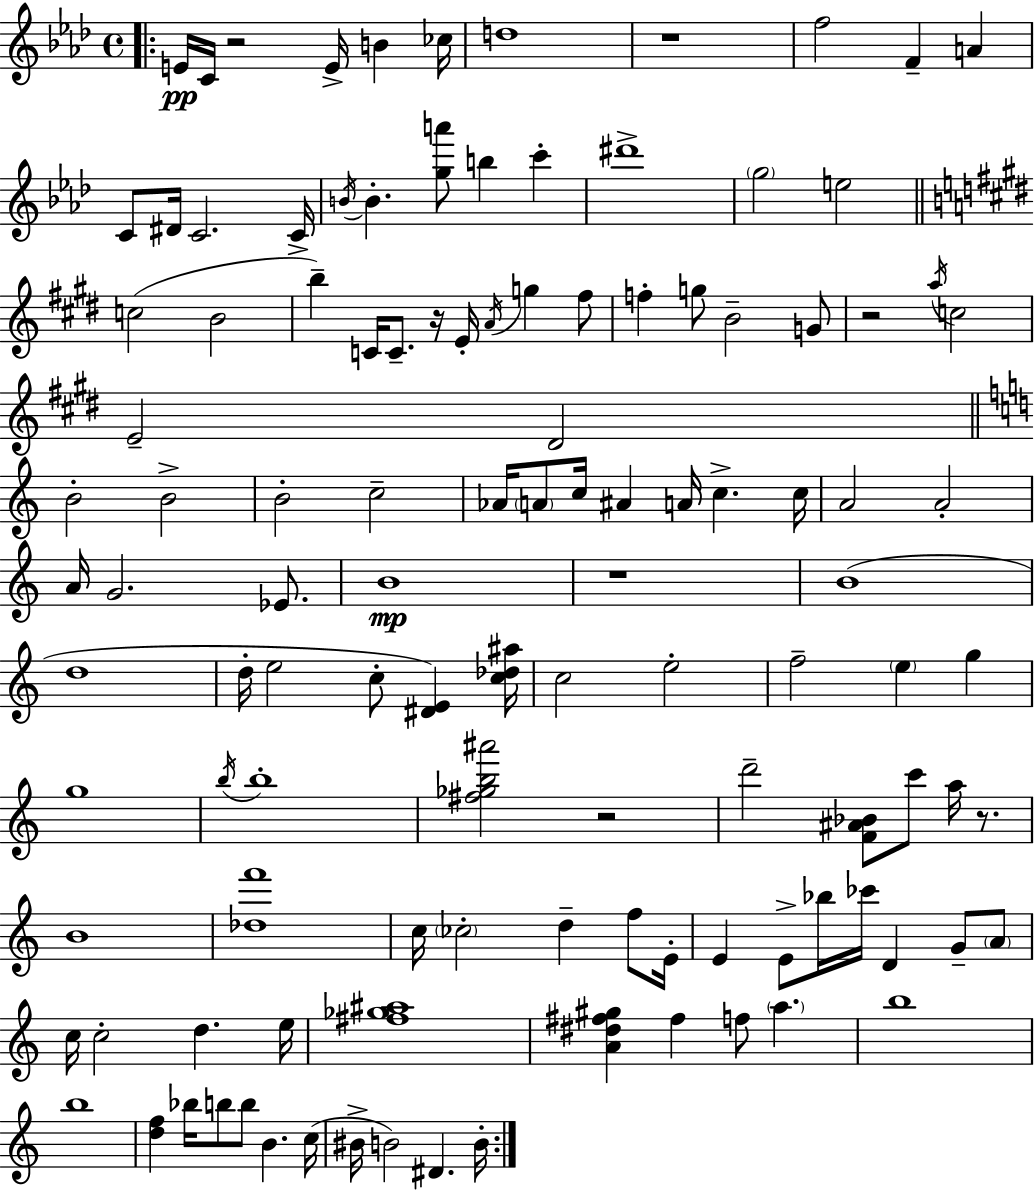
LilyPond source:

{
  \clef treble
  \time 4/4
  \defaultTimeSignature
  \key aes \major
  \repeat volta 2 { \bar ".|:" e'16\pp c'16 r2 e'16-> b'4 ces''16 | d''1 | r1 | f''2 f'4-- a'4 | \break c'8 dis'16 c'2. c'16-> | \acciaccatura { b'16 } b'4.-. <g'' a'''>8 b''4 c'''4-. | dis'''1-> | \parenthesize g''2 e''2 | \break \bar "||" \break \key e \major c''2( b'2 | b''4--) c'16 c'8.-- r16 e'16-. \acciaccatura { a'16 } g''4 fis''8 | f''4-. g''8 b'2-- g'8 | r2 \acciaccatura { a''16 } c''2 | \break e'2-- dis'2 | \bar "||" \break \key c \major b'2-. b'2-> | b'2-. c''2-- | aes'16 \parenthesize a'8 c''16 ais'4 a'16 c''4.-> c''16 | a'2 a'2-. | \break a'16 g'2. ees'8. | b'1\mp | r1 | b'1( | \break d''1 | d''16-. e''2 c''8-. <dis' e'>4) <c'' des'' ais''>16 | c''2 e''2-. | f''2-- \parenthesize e''4 g''4 | \break g''1 | \acciaccatura { b''16 } b''1-. | <fis'' ges'' b'' ais'''>2 r2 | d'''2-- <f' ais' bes'>8 c'''8 a''16 r8. | \break b'1 | <des'' f'''>1 | c''16 \parenthesize ces''2-. d''4-- f''8 e'16-. | e'4 e'8-> bes''16 ces'''16 d'4 g'8-- \parenthesize a'8 | \break c''16 c''2-. d''4. e''16 | <fis'' ges'' ais''>1 | <a' dis'' fis'' gis''>4 fis''4 f''8 \parenthesize a''4. | b''1 | \break b''1 | <d'' f''>4 bes''16 b''8 b''8 b'4. c''16( | bis'16-> b'2) dis'4. b'16-. | }
}